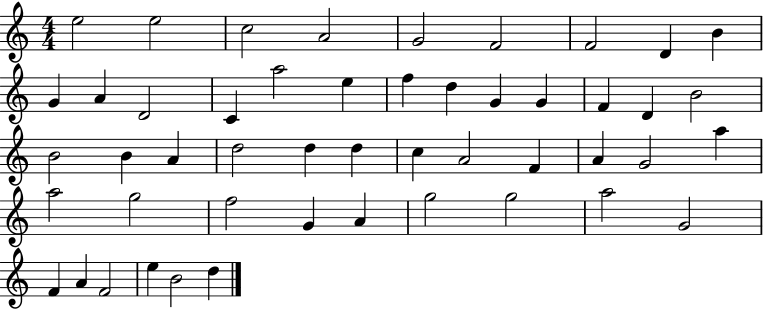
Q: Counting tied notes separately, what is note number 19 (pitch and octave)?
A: G4